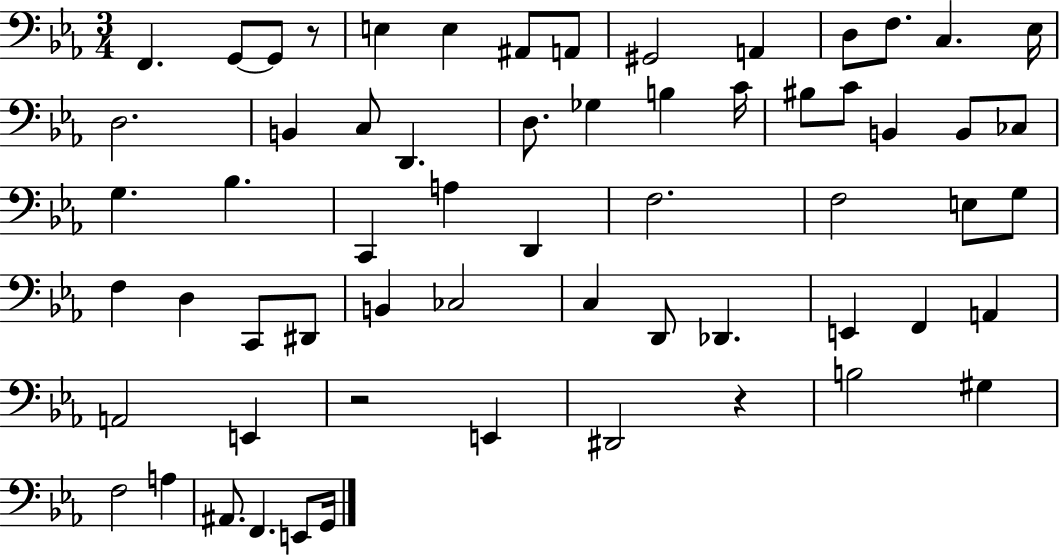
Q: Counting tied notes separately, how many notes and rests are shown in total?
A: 62